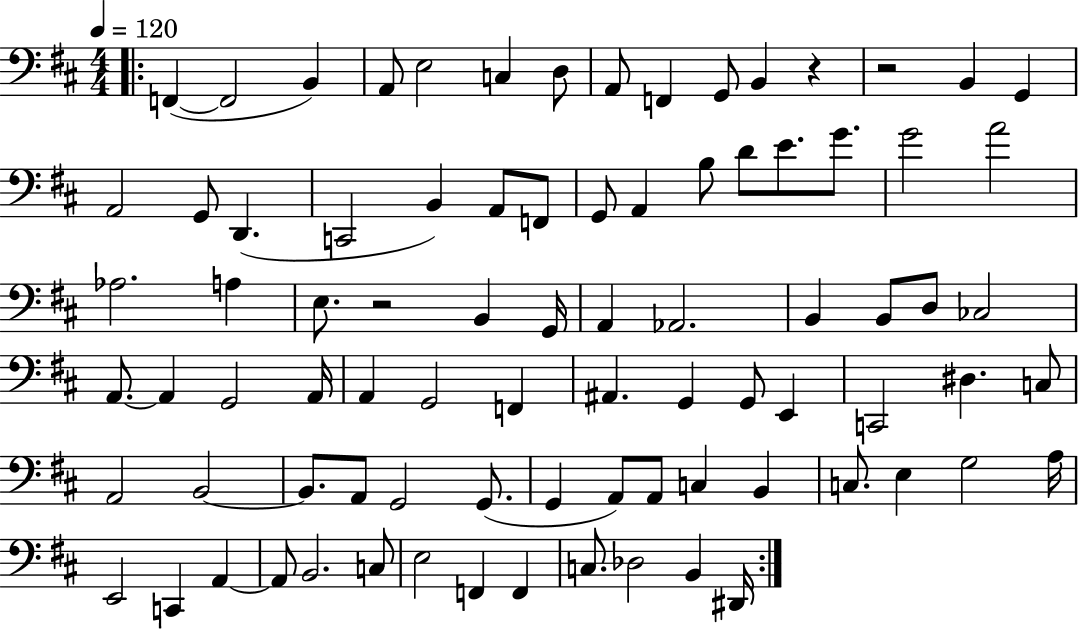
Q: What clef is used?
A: bass